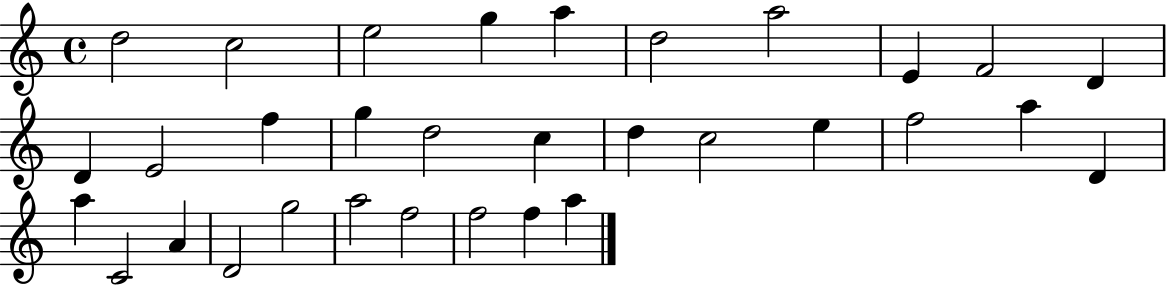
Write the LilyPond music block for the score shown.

{
  \clef treble
  \time 4/4
  \defaultTimeSignature
  \key c \major
  d''2 c''2 | e''2 g''4 a''4 | d''2 a''2 | e'4 f'2 d'4 | \break d'4 e'2 f''4 | g''4 d''2 c''4 | d''4 c''2 e''4 | f''2 a''4 d'4 | \break a''4 c'2 a'4 | d'2 g''2 | a''2 f''2 | f''2 f''4 a''4 | \break \bar "|."
}